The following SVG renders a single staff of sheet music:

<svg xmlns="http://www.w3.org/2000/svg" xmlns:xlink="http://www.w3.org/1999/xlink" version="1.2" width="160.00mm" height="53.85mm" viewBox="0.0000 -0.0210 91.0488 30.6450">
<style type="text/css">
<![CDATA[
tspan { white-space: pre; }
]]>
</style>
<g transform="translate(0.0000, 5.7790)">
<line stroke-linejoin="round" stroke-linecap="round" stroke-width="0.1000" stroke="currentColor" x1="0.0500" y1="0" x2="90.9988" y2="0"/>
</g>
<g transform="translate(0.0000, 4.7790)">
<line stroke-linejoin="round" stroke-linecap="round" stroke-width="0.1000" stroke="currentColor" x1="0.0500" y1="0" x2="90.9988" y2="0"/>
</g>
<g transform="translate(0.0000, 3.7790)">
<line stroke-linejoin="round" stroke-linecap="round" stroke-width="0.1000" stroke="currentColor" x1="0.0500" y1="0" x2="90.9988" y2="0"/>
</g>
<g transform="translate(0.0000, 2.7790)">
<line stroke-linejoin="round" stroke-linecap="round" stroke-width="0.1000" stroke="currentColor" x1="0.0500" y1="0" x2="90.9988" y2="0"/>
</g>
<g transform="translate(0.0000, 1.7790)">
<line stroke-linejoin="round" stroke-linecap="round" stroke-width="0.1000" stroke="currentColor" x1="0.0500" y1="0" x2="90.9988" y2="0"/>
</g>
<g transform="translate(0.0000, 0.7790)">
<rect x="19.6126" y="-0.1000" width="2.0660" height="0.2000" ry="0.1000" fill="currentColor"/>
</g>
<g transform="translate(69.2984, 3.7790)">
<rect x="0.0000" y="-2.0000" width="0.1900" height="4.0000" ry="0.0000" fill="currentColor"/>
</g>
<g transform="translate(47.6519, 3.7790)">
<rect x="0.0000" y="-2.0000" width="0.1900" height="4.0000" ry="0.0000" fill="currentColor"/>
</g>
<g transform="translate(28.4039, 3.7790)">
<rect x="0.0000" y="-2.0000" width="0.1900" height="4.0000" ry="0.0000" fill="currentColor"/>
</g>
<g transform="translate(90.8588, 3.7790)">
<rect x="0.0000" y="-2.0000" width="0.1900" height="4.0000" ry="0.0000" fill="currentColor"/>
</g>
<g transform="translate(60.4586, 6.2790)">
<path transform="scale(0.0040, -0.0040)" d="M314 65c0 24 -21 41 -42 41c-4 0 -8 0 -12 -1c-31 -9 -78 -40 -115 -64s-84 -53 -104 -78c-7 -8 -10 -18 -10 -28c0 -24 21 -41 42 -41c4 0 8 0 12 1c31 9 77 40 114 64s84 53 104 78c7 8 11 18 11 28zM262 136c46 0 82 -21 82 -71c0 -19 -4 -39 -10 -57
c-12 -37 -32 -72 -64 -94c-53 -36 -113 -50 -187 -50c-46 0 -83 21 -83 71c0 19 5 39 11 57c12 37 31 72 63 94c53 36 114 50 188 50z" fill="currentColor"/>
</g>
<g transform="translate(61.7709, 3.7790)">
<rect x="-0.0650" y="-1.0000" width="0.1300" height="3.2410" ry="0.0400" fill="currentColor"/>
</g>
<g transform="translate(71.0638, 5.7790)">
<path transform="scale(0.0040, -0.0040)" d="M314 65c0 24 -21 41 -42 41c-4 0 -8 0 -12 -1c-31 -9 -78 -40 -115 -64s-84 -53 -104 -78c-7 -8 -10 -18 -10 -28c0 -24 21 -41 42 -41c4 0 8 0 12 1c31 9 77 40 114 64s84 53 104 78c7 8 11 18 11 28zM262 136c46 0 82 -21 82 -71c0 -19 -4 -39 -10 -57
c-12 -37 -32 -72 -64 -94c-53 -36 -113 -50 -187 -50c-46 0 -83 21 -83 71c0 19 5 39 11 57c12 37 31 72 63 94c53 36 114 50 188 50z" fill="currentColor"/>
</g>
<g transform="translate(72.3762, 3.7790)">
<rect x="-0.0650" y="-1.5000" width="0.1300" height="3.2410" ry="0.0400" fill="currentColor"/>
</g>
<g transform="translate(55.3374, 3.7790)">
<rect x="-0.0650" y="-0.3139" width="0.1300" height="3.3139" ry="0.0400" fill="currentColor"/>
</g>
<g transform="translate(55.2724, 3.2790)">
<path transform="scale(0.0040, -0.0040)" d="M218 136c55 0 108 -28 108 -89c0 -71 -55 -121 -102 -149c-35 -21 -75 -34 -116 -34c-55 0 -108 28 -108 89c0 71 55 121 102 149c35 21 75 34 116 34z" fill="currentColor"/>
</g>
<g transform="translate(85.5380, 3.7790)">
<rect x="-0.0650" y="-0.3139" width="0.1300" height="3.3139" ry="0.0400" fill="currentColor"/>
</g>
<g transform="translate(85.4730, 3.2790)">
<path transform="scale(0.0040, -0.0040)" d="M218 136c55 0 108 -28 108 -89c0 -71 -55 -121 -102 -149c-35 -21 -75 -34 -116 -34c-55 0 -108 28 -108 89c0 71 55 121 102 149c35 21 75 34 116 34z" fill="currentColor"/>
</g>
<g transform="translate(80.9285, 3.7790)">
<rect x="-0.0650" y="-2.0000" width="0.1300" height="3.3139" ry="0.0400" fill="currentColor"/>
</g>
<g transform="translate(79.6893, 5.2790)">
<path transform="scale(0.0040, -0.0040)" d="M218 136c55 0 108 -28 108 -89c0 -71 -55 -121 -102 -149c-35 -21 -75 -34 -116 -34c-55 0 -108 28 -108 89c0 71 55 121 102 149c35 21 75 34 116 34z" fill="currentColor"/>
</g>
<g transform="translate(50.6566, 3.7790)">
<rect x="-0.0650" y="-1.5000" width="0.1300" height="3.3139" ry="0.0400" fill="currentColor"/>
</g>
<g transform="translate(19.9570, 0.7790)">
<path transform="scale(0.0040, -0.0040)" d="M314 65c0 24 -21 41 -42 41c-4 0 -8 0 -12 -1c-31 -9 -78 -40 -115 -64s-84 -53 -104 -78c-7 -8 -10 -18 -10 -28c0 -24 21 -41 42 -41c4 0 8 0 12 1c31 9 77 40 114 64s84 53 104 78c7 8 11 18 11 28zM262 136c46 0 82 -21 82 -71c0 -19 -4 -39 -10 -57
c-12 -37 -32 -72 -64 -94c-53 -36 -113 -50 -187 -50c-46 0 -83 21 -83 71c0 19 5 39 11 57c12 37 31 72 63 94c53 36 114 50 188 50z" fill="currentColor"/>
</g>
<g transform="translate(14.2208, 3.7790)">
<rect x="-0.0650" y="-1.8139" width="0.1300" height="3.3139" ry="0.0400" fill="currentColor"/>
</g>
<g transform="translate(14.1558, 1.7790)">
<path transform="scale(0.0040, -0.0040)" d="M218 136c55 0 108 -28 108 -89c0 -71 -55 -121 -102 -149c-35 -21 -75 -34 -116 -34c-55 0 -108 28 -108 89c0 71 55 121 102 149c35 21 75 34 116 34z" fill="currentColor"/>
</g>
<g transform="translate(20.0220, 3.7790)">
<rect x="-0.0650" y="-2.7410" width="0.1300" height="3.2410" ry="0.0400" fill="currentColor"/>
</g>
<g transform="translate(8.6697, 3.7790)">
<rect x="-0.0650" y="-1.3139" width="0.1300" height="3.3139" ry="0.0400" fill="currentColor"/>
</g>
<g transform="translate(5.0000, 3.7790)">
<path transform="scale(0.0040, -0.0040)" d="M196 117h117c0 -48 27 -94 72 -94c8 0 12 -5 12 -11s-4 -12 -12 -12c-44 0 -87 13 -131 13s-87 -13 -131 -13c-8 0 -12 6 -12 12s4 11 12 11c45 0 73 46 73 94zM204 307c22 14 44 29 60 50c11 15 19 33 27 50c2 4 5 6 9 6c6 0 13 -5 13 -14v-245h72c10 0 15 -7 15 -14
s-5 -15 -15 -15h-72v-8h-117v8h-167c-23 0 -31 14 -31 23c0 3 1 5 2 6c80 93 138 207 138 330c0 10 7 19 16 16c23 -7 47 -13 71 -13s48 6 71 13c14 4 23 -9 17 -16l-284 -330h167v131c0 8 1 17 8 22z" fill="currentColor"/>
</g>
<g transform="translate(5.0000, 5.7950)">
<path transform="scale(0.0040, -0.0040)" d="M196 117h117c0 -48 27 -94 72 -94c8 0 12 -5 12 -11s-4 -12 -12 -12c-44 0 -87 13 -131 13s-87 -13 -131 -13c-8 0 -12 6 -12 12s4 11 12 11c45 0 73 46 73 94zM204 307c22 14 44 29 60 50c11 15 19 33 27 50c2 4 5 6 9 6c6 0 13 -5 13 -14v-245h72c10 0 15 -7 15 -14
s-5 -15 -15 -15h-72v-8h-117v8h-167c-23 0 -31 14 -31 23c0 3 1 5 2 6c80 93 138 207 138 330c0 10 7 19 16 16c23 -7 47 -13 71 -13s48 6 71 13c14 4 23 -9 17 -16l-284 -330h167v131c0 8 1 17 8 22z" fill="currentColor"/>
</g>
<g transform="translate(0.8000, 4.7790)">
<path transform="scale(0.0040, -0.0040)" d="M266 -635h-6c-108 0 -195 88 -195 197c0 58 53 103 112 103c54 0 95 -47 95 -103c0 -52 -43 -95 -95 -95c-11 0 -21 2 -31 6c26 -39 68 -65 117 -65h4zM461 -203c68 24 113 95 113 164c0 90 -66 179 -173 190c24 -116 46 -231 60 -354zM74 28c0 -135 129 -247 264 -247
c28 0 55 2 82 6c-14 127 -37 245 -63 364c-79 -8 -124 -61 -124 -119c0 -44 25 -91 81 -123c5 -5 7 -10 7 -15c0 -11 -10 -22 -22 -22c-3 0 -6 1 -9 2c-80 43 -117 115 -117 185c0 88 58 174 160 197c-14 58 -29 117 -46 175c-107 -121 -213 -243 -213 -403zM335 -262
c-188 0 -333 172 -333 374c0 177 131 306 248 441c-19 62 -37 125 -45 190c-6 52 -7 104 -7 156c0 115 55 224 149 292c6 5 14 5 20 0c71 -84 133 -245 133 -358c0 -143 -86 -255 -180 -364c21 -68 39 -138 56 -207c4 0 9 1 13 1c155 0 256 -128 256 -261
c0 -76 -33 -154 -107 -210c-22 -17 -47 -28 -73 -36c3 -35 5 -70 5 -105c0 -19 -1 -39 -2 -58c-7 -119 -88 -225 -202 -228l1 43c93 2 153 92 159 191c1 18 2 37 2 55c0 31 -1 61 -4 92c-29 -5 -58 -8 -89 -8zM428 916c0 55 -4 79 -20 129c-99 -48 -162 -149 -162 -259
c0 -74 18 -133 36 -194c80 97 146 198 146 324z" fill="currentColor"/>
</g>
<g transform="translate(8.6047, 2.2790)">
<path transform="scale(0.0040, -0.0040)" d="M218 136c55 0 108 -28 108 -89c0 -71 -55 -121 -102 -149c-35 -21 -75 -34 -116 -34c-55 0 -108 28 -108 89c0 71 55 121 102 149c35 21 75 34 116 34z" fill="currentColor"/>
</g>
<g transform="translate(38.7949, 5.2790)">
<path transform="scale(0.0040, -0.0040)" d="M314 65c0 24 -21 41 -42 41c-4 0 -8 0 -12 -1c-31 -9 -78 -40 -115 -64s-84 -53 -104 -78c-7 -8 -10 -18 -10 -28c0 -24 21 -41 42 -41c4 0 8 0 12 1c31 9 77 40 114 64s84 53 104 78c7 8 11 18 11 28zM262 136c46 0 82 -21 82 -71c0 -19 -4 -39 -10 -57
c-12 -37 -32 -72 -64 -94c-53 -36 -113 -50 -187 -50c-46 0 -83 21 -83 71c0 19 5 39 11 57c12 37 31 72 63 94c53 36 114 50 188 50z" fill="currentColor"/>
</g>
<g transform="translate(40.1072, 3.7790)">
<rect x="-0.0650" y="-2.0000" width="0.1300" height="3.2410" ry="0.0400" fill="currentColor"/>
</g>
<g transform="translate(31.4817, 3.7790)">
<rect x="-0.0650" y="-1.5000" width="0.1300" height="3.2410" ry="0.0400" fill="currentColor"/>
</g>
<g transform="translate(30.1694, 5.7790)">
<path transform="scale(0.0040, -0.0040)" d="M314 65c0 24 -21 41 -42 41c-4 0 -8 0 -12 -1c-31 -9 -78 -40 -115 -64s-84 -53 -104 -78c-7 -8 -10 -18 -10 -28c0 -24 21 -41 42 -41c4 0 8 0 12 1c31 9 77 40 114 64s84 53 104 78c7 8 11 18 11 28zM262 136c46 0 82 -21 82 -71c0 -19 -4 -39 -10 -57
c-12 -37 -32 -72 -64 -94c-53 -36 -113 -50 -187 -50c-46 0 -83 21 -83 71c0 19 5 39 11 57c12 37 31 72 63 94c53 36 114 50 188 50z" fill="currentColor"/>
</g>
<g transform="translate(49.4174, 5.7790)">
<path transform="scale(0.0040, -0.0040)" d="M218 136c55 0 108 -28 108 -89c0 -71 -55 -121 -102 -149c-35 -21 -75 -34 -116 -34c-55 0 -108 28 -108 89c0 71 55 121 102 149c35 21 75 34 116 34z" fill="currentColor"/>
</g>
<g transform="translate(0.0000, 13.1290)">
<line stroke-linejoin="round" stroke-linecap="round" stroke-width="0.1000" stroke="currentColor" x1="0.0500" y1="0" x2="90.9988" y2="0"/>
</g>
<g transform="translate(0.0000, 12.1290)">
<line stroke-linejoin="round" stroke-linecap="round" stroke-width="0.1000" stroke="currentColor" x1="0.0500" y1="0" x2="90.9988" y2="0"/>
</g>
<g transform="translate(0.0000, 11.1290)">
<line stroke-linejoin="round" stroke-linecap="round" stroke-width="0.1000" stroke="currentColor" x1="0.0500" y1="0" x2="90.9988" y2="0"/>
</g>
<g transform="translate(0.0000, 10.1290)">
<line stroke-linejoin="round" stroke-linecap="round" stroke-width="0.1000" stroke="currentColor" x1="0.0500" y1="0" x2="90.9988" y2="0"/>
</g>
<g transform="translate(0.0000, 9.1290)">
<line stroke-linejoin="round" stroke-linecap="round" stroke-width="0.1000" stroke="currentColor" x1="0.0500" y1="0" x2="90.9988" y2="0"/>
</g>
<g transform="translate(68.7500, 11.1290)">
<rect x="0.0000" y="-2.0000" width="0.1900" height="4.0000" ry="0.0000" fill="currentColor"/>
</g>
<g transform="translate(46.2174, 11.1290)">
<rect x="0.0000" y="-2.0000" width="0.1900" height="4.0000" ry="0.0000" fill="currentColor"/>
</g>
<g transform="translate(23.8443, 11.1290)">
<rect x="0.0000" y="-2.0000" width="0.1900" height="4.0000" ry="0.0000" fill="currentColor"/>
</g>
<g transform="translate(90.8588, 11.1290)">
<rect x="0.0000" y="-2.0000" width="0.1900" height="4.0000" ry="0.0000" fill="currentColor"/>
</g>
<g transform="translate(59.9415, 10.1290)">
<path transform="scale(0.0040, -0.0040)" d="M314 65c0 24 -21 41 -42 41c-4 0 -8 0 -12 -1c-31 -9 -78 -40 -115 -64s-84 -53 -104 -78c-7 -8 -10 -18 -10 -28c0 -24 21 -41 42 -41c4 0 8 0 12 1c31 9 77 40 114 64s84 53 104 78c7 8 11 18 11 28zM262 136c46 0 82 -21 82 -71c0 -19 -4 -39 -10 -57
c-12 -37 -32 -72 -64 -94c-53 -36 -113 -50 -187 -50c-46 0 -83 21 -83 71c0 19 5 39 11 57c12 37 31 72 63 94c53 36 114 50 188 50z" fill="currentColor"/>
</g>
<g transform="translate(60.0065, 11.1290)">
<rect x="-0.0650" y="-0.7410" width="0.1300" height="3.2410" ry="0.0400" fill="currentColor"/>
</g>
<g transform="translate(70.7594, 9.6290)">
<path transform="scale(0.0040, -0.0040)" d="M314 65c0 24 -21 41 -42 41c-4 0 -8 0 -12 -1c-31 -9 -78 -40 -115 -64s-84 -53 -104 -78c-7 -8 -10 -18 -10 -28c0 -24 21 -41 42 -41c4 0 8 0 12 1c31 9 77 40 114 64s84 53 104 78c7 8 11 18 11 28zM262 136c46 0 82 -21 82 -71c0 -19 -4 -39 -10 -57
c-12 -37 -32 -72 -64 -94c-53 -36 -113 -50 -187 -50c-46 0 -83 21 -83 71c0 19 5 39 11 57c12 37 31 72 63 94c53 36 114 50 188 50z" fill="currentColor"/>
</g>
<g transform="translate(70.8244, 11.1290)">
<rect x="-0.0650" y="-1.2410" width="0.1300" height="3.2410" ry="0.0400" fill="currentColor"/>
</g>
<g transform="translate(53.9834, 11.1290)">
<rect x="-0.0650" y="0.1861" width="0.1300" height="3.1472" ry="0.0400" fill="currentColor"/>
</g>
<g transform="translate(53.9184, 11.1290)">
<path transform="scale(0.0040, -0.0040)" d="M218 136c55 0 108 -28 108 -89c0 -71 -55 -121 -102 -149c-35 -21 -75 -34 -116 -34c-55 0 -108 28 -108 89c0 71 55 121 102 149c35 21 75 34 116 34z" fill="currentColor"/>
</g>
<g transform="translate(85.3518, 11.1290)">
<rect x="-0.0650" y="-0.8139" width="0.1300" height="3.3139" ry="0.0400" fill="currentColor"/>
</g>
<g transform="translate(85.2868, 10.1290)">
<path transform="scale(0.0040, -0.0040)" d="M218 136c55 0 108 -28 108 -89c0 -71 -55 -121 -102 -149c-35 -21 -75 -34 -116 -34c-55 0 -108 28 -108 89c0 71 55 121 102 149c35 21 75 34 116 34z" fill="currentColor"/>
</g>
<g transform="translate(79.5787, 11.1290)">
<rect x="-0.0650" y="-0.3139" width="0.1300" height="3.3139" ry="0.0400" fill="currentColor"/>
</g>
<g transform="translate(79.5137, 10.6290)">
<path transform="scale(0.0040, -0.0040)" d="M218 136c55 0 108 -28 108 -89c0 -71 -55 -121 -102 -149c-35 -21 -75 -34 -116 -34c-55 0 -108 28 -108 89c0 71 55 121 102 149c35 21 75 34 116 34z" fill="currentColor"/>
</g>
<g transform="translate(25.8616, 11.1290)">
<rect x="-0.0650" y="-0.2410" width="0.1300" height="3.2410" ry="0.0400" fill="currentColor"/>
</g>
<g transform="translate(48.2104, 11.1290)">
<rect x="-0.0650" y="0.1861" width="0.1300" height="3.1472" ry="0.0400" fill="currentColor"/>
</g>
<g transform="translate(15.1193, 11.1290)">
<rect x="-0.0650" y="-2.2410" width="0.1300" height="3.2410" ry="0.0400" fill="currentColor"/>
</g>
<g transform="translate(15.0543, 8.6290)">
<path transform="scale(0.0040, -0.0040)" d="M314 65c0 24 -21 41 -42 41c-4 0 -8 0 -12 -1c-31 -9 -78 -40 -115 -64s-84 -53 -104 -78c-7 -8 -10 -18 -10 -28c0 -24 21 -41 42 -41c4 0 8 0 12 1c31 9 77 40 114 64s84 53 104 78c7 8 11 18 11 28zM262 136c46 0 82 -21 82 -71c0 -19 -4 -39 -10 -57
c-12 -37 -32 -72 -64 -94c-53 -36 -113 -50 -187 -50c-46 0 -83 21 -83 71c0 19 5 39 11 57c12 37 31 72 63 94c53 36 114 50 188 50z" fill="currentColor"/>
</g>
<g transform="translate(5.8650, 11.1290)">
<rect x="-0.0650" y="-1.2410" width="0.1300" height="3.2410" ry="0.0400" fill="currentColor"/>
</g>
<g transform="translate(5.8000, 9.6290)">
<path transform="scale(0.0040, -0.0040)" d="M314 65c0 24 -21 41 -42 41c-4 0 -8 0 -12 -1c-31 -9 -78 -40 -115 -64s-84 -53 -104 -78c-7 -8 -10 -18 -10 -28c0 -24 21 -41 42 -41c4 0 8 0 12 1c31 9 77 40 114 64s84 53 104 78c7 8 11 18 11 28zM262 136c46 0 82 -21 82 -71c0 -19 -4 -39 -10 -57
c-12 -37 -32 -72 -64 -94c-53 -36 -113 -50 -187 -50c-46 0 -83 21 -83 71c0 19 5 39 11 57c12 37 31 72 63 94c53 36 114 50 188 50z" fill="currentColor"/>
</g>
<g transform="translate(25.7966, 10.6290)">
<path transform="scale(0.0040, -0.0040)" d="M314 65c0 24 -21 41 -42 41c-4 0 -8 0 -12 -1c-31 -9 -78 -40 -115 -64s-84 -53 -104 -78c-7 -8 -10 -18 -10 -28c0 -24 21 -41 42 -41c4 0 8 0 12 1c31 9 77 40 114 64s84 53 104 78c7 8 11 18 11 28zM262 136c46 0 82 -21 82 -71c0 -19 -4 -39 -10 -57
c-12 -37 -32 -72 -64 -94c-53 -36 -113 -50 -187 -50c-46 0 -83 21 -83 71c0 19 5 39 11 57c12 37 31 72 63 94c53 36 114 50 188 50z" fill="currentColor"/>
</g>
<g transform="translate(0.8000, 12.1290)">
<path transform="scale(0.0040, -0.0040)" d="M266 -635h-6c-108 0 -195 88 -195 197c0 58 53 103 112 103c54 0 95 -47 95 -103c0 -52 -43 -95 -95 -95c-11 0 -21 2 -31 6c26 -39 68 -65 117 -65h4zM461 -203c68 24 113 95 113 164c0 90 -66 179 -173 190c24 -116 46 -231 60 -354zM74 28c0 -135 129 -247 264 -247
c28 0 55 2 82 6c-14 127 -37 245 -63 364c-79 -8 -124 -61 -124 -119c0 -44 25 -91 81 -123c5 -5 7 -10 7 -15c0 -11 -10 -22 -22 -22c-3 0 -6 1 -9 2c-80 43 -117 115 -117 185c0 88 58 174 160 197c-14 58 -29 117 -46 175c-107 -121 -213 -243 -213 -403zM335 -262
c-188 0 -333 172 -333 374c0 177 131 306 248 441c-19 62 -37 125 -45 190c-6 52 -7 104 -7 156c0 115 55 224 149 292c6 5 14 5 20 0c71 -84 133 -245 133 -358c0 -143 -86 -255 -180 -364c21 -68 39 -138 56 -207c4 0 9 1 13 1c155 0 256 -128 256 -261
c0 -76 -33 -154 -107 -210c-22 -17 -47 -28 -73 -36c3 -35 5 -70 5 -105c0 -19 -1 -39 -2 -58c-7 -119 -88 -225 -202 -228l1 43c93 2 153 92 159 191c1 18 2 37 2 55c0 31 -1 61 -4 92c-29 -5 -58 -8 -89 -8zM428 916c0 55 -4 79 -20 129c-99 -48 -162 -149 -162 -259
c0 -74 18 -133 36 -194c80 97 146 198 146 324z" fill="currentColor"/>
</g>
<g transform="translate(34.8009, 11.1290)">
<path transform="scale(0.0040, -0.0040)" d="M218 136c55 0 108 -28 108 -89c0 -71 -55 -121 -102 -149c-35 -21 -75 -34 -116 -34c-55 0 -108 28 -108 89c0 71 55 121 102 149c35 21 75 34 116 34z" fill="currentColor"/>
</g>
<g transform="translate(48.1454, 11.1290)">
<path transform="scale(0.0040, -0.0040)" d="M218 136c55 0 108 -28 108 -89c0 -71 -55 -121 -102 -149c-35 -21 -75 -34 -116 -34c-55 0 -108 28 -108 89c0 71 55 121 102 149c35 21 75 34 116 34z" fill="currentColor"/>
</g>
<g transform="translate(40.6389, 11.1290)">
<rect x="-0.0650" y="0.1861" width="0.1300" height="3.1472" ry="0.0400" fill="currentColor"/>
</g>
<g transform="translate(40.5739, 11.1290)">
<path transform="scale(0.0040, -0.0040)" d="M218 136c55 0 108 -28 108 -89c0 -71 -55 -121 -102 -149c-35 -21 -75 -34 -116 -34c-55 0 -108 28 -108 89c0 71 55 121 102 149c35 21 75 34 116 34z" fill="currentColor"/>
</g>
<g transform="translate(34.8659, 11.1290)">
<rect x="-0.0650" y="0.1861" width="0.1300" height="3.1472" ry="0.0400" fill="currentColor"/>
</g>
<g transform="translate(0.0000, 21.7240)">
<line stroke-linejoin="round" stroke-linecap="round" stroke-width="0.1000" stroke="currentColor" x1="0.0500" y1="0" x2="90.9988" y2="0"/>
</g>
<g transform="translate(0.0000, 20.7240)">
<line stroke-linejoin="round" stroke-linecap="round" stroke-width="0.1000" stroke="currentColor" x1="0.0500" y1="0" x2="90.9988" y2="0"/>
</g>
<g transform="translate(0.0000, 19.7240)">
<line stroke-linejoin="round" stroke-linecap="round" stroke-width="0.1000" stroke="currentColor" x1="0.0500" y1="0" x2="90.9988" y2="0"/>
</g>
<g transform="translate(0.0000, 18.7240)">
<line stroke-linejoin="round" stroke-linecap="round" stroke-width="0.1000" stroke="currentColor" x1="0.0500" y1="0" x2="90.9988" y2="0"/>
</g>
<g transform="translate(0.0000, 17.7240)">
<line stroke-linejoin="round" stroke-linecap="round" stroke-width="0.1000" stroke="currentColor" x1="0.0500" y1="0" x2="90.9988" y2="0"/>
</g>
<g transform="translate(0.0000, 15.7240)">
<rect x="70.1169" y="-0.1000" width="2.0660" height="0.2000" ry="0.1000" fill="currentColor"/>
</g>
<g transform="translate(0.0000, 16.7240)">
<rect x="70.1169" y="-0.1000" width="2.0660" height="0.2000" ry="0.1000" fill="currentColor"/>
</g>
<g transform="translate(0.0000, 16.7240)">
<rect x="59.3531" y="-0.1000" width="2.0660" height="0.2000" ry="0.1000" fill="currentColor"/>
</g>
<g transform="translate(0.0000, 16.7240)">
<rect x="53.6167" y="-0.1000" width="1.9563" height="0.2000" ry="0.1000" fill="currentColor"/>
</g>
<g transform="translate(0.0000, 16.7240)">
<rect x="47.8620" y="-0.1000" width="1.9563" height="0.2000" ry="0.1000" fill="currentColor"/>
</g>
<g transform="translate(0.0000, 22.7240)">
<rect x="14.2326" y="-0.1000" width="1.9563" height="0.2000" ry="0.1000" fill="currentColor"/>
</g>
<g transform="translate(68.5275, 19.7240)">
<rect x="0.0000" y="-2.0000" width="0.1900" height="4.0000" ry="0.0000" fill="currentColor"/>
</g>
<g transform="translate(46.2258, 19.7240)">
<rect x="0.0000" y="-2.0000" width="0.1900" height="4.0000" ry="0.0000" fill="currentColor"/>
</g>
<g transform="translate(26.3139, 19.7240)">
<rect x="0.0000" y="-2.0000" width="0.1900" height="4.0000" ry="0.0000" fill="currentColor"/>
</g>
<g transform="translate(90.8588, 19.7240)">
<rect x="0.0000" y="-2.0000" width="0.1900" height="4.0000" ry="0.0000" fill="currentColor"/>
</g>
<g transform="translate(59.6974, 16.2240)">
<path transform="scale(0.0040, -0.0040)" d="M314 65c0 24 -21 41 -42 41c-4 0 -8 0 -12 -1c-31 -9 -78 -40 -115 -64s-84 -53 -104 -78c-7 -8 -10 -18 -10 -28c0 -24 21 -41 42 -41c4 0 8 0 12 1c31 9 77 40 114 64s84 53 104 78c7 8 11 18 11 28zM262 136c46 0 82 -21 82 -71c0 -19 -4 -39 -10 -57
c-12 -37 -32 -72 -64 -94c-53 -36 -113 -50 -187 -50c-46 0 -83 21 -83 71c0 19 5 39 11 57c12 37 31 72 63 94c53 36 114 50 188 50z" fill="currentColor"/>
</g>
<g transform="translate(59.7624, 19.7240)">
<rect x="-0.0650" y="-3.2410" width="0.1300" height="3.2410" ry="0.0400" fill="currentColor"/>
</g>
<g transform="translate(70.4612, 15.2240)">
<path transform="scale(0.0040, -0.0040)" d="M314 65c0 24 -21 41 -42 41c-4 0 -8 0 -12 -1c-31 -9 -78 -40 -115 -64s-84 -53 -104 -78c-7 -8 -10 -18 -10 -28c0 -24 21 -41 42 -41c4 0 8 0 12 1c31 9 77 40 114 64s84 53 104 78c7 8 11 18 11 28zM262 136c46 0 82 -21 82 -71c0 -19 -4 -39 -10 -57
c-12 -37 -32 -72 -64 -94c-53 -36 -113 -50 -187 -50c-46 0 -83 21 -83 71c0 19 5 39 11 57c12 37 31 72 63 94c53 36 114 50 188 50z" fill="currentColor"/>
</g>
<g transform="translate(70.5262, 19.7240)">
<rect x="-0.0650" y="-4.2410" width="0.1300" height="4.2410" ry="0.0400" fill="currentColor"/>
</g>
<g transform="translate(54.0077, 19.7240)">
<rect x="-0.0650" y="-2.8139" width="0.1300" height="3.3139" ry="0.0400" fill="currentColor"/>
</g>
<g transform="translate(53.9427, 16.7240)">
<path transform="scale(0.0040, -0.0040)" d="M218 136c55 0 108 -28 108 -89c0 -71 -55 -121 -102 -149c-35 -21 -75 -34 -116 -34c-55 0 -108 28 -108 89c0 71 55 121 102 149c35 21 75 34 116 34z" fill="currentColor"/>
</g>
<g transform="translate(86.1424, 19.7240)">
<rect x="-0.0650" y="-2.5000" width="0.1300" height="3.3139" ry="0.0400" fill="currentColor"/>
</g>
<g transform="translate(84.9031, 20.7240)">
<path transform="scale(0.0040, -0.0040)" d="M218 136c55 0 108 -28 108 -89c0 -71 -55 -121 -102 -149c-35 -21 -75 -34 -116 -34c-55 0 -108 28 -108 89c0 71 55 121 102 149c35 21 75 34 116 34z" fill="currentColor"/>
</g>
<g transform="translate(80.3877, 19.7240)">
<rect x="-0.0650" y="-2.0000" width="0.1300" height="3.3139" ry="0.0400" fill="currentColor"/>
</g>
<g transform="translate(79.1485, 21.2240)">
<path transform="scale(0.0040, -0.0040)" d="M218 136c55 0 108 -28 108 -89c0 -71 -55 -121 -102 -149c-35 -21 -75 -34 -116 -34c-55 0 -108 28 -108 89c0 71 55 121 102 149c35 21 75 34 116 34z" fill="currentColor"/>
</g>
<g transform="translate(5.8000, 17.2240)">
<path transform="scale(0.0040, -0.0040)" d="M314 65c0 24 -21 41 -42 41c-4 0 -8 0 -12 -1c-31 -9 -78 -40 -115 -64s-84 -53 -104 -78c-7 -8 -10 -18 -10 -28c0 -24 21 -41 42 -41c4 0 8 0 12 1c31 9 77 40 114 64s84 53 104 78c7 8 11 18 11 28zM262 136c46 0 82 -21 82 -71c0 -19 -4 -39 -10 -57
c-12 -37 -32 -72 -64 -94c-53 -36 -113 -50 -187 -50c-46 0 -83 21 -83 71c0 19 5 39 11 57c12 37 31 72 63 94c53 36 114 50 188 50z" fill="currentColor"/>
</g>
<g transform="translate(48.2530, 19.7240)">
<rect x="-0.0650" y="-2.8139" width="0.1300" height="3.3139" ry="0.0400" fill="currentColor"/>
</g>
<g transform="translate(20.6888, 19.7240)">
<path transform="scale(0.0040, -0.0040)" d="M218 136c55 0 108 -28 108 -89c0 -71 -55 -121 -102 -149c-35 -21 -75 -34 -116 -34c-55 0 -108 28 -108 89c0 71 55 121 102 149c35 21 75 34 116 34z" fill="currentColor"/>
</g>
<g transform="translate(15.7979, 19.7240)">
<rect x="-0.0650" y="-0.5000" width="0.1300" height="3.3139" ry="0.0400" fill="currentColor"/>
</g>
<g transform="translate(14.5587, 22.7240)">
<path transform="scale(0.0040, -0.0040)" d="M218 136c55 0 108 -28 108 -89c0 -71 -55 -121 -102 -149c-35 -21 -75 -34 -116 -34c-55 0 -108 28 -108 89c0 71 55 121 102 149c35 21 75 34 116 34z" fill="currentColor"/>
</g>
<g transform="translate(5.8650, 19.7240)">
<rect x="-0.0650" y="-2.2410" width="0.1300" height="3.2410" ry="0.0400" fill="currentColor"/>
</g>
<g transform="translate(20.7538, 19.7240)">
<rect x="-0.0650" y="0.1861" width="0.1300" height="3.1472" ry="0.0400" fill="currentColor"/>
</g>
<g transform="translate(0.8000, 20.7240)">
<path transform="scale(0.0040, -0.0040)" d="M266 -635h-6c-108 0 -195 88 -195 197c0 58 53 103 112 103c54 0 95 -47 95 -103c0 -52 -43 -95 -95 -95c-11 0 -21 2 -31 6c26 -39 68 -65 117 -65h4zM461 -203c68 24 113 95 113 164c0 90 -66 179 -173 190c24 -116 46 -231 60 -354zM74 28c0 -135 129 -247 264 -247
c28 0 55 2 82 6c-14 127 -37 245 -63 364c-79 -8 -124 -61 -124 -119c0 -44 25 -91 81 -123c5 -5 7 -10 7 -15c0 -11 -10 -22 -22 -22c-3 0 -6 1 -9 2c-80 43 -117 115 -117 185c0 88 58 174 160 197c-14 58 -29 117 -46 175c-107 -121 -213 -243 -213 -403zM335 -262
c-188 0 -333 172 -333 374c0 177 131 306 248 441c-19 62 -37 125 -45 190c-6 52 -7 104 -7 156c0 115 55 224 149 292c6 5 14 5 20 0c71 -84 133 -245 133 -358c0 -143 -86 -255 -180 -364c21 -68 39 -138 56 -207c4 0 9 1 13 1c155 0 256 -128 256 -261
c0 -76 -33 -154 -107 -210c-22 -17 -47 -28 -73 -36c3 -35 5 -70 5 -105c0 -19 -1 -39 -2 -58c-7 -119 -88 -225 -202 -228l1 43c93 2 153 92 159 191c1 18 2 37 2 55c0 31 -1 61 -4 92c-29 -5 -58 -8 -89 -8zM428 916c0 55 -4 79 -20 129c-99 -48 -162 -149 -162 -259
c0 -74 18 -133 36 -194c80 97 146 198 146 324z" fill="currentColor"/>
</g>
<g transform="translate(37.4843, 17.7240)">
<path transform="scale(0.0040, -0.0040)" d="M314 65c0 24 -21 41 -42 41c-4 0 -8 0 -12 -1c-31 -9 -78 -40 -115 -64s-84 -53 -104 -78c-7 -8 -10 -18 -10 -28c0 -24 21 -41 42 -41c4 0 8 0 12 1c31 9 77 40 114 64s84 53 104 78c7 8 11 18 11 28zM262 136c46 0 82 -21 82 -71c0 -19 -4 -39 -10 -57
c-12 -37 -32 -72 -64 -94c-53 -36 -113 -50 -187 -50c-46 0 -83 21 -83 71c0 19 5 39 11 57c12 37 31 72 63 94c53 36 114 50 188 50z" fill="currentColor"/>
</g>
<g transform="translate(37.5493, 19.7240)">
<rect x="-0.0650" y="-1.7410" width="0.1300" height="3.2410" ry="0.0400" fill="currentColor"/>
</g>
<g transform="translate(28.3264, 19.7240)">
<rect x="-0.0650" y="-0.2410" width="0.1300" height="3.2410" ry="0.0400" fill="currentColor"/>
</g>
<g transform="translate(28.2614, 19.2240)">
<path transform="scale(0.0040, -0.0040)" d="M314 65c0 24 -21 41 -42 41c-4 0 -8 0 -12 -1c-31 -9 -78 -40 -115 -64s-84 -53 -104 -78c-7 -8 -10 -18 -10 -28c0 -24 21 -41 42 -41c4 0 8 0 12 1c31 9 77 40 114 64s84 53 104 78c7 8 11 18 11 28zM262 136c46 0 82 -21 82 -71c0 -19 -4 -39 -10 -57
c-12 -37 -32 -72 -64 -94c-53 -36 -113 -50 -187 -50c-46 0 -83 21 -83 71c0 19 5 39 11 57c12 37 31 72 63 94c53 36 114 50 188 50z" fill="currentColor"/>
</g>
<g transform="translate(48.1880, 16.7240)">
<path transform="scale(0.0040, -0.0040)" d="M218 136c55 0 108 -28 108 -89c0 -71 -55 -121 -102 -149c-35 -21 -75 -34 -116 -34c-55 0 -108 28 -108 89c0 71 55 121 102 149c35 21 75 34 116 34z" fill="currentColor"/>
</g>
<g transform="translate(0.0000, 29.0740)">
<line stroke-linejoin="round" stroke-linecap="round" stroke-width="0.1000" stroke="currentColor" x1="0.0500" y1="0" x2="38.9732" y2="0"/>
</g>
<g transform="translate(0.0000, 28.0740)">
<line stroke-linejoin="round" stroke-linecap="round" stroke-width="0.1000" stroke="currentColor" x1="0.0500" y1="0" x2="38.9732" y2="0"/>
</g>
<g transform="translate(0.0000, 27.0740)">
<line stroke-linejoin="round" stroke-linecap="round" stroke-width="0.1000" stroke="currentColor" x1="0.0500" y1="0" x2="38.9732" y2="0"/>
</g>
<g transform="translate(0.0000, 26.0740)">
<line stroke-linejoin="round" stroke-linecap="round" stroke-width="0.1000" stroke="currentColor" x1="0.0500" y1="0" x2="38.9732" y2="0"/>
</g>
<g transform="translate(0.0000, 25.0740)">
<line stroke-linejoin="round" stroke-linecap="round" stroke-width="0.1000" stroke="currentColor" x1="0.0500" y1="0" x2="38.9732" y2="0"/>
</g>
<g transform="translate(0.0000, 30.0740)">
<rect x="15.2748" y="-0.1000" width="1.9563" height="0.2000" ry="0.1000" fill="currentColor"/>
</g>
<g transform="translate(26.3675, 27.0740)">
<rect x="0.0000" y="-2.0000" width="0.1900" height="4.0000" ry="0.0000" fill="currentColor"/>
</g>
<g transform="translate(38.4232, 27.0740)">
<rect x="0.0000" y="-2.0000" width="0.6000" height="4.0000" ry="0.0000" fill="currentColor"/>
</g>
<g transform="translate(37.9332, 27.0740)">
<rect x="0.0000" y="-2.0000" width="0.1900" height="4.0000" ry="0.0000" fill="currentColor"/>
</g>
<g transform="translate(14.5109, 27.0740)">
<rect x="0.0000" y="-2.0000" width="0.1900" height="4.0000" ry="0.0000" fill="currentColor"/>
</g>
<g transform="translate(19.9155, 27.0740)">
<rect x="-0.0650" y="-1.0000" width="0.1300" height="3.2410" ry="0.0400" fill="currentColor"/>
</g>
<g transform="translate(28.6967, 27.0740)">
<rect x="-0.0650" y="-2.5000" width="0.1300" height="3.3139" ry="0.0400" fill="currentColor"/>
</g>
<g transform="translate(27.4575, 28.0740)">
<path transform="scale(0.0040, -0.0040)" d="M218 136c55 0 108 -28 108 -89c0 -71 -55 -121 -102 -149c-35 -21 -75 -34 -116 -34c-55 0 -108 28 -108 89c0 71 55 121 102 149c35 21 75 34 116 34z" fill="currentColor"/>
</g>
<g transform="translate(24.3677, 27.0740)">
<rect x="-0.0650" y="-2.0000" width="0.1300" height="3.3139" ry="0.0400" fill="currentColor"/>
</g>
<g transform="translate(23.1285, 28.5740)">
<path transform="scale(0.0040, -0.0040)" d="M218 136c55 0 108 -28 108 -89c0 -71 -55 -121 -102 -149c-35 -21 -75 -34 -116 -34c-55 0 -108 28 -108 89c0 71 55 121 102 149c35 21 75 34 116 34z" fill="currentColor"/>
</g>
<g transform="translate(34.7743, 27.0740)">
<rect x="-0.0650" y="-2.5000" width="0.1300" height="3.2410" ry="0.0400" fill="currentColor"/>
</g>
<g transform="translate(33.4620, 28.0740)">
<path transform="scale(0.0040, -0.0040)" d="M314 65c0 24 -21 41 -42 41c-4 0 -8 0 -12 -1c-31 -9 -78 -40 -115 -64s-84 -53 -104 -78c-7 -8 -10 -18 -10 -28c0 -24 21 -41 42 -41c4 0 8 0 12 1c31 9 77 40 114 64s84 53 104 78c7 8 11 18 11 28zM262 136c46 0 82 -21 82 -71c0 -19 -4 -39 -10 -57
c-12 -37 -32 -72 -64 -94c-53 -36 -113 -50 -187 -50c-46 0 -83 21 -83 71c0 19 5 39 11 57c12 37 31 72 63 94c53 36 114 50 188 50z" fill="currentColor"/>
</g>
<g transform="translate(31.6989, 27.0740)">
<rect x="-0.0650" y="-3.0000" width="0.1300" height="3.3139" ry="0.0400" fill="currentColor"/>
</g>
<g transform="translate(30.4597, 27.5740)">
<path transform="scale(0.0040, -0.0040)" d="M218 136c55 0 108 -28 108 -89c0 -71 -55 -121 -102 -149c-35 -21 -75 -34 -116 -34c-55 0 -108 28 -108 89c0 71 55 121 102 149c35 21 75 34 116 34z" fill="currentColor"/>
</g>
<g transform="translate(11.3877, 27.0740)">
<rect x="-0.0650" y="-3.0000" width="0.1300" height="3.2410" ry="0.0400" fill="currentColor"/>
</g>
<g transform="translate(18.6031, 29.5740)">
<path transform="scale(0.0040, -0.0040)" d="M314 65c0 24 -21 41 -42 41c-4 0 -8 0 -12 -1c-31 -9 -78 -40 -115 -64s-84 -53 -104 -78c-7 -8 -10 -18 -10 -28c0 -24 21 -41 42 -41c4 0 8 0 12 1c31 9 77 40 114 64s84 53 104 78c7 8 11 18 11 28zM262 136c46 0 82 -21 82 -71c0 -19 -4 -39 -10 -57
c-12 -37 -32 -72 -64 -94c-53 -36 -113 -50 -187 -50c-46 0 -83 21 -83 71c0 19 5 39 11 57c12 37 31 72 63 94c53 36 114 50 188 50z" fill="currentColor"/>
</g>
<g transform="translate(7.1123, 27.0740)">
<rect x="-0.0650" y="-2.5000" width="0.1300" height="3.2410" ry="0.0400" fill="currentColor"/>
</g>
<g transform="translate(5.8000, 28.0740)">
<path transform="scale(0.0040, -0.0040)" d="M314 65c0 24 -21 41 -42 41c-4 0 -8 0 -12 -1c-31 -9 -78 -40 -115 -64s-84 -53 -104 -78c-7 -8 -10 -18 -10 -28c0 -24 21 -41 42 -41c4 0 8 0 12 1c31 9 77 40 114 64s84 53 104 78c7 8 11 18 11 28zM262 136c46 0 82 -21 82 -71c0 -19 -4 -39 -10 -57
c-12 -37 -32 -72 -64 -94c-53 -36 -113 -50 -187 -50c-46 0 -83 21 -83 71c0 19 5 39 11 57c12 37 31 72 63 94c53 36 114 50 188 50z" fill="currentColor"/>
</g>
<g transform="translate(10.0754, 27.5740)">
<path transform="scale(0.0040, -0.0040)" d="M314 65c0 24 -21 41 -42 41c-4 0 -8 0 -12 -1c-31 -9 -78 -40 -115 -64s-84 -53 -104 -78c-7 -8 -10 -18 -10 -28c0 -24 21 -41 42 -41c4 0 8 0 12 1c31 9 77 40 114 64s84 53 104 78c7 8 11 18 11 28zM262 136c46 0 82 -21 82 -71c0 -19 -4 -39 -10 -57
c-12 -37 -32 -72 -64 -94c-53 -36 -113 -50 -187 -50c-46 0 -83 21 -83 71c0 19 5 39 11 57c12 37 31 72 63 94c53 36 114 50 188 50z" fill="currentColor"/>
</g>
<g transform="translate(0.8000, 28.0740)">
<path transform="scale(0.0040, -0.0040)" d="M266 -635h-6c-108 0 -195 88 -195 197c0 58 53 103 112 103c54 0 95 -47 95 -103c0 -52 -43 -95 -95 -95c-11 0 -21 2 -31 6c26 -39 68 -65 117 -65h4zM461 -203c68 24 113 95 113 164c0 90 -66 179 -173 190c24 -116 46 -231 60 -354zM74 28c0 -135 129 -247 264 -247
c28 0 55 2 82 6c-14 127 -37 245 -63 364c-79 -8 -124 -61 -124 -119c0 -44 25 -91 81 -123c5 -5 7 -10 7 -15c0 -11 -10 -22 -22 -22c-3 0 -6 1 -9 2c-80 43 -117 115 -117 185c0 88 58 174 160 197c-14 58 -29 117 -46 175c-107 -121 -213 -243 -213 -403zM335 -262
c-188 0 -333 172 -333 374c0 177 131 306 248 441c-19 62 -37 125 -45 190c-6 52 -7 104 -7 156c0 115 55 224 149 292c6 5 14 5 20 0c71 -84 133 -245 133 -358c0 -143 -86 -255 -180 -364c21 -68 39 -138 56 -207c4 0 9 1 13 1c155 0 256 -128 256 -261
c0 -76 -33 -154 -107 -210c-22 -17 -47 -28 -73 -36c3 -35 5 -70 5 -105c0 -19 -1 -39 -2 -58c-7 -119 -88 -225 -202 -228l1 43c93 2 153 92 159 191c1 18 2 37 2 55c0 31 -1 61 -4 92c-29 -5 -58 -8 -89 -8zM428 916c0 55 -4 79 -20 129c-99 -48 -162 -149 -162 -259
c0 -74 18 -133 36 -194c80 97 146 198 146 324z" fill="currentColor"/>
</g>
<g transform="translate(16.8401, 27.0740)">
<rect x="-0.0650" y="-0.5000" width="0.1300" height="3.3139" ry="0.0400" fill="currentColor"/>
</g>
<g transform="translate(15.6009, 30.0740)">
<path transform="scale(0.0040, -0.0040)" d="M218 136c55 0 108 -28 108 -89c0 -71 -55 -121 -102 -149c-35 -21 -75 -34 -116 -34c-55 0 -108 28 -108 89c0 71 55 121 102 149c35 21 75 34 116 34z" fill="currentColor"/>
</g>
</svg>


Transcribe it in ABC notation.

X:1
T:
M:4/4
L:1/8
K:C
e2 f2 a4 | E4 F4 | E2 c2 D4 | E4 F2 c2 |
e4 g4 | c4 B2 B2 | B2 B2 d4 | e4 c2 d2 |
g4 C2 B2 | c4 f4 | a2 a2 b4 | d'4 F2 G2 |
G4 A4 | C2 D4 F2 | G2 A2 G4 |]